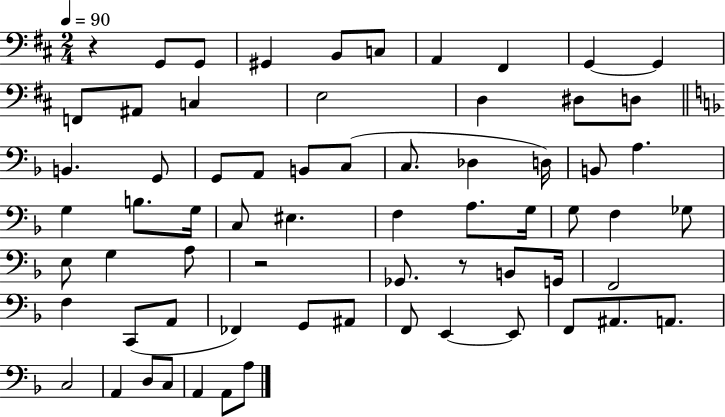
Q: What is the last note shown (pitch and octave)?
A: A3